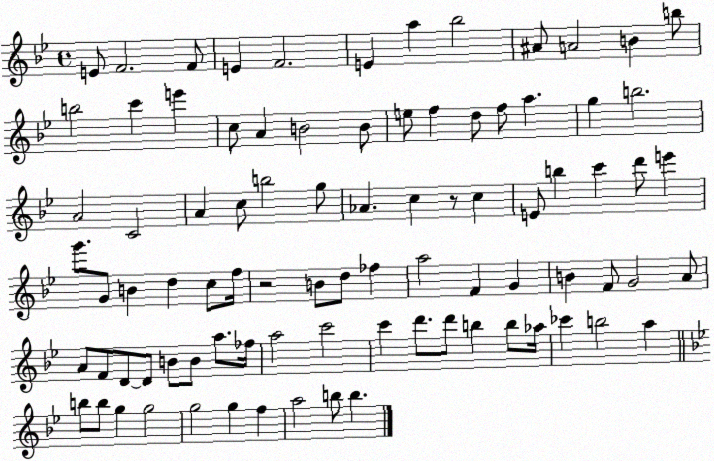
X:1
T:
M:C
L:1/8
K:Bb
=E F6 F | =E2 F6 | =E2 a2 b4 | ^A =A4 =B2 =b |
=b4 c'2 =e'2 | c A2 =B4 =B | =e f2 d f a3 | g2 =b6 |
A4 C4 | A2 c =b4 g | _A3 c2 z c2 | =E =b2 c'2 d' =e'2 |
g'3/2 G =B2 d2 c f/2 | z4 =B d _f2 | a4 F2 G2 | =B2 F G4 A |
A F D- D =B =B a3/2 _f/2 | a4 c'4 | c'2 d'3/2 d' =b2 =b _a/2 | _c'2 =b4 a2 ||
K:Bb
=b =b g2 g4 | g4 g2 f2 | a4 =b =b3 |]